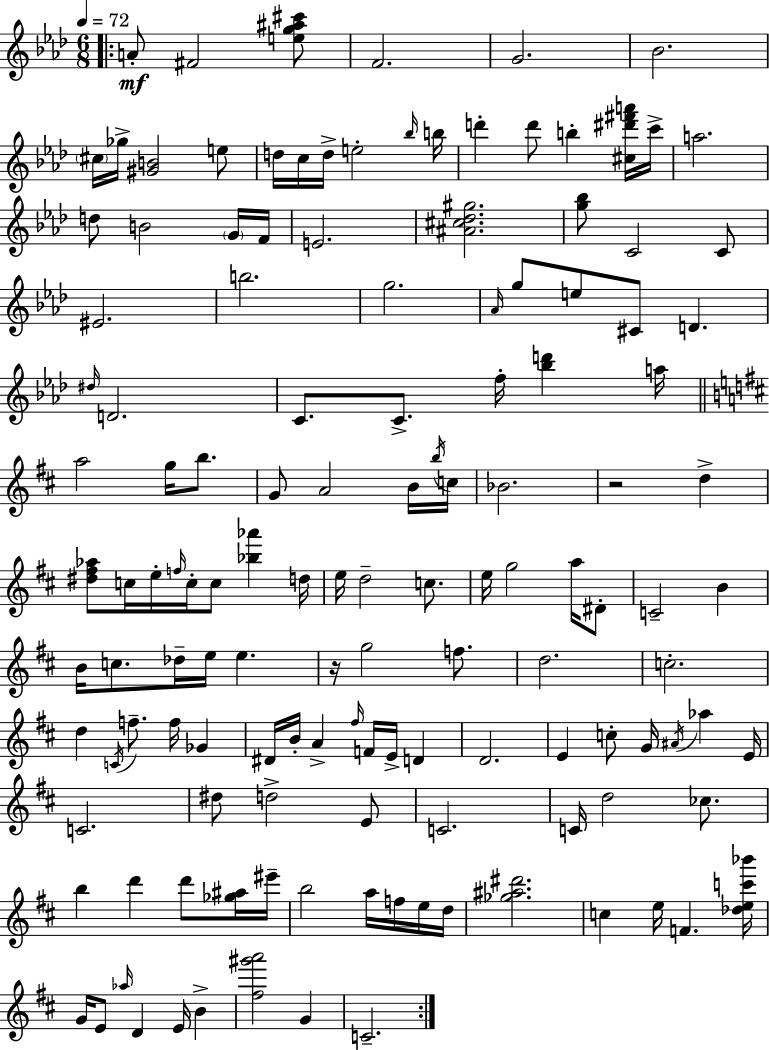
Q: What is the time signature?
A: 6/8